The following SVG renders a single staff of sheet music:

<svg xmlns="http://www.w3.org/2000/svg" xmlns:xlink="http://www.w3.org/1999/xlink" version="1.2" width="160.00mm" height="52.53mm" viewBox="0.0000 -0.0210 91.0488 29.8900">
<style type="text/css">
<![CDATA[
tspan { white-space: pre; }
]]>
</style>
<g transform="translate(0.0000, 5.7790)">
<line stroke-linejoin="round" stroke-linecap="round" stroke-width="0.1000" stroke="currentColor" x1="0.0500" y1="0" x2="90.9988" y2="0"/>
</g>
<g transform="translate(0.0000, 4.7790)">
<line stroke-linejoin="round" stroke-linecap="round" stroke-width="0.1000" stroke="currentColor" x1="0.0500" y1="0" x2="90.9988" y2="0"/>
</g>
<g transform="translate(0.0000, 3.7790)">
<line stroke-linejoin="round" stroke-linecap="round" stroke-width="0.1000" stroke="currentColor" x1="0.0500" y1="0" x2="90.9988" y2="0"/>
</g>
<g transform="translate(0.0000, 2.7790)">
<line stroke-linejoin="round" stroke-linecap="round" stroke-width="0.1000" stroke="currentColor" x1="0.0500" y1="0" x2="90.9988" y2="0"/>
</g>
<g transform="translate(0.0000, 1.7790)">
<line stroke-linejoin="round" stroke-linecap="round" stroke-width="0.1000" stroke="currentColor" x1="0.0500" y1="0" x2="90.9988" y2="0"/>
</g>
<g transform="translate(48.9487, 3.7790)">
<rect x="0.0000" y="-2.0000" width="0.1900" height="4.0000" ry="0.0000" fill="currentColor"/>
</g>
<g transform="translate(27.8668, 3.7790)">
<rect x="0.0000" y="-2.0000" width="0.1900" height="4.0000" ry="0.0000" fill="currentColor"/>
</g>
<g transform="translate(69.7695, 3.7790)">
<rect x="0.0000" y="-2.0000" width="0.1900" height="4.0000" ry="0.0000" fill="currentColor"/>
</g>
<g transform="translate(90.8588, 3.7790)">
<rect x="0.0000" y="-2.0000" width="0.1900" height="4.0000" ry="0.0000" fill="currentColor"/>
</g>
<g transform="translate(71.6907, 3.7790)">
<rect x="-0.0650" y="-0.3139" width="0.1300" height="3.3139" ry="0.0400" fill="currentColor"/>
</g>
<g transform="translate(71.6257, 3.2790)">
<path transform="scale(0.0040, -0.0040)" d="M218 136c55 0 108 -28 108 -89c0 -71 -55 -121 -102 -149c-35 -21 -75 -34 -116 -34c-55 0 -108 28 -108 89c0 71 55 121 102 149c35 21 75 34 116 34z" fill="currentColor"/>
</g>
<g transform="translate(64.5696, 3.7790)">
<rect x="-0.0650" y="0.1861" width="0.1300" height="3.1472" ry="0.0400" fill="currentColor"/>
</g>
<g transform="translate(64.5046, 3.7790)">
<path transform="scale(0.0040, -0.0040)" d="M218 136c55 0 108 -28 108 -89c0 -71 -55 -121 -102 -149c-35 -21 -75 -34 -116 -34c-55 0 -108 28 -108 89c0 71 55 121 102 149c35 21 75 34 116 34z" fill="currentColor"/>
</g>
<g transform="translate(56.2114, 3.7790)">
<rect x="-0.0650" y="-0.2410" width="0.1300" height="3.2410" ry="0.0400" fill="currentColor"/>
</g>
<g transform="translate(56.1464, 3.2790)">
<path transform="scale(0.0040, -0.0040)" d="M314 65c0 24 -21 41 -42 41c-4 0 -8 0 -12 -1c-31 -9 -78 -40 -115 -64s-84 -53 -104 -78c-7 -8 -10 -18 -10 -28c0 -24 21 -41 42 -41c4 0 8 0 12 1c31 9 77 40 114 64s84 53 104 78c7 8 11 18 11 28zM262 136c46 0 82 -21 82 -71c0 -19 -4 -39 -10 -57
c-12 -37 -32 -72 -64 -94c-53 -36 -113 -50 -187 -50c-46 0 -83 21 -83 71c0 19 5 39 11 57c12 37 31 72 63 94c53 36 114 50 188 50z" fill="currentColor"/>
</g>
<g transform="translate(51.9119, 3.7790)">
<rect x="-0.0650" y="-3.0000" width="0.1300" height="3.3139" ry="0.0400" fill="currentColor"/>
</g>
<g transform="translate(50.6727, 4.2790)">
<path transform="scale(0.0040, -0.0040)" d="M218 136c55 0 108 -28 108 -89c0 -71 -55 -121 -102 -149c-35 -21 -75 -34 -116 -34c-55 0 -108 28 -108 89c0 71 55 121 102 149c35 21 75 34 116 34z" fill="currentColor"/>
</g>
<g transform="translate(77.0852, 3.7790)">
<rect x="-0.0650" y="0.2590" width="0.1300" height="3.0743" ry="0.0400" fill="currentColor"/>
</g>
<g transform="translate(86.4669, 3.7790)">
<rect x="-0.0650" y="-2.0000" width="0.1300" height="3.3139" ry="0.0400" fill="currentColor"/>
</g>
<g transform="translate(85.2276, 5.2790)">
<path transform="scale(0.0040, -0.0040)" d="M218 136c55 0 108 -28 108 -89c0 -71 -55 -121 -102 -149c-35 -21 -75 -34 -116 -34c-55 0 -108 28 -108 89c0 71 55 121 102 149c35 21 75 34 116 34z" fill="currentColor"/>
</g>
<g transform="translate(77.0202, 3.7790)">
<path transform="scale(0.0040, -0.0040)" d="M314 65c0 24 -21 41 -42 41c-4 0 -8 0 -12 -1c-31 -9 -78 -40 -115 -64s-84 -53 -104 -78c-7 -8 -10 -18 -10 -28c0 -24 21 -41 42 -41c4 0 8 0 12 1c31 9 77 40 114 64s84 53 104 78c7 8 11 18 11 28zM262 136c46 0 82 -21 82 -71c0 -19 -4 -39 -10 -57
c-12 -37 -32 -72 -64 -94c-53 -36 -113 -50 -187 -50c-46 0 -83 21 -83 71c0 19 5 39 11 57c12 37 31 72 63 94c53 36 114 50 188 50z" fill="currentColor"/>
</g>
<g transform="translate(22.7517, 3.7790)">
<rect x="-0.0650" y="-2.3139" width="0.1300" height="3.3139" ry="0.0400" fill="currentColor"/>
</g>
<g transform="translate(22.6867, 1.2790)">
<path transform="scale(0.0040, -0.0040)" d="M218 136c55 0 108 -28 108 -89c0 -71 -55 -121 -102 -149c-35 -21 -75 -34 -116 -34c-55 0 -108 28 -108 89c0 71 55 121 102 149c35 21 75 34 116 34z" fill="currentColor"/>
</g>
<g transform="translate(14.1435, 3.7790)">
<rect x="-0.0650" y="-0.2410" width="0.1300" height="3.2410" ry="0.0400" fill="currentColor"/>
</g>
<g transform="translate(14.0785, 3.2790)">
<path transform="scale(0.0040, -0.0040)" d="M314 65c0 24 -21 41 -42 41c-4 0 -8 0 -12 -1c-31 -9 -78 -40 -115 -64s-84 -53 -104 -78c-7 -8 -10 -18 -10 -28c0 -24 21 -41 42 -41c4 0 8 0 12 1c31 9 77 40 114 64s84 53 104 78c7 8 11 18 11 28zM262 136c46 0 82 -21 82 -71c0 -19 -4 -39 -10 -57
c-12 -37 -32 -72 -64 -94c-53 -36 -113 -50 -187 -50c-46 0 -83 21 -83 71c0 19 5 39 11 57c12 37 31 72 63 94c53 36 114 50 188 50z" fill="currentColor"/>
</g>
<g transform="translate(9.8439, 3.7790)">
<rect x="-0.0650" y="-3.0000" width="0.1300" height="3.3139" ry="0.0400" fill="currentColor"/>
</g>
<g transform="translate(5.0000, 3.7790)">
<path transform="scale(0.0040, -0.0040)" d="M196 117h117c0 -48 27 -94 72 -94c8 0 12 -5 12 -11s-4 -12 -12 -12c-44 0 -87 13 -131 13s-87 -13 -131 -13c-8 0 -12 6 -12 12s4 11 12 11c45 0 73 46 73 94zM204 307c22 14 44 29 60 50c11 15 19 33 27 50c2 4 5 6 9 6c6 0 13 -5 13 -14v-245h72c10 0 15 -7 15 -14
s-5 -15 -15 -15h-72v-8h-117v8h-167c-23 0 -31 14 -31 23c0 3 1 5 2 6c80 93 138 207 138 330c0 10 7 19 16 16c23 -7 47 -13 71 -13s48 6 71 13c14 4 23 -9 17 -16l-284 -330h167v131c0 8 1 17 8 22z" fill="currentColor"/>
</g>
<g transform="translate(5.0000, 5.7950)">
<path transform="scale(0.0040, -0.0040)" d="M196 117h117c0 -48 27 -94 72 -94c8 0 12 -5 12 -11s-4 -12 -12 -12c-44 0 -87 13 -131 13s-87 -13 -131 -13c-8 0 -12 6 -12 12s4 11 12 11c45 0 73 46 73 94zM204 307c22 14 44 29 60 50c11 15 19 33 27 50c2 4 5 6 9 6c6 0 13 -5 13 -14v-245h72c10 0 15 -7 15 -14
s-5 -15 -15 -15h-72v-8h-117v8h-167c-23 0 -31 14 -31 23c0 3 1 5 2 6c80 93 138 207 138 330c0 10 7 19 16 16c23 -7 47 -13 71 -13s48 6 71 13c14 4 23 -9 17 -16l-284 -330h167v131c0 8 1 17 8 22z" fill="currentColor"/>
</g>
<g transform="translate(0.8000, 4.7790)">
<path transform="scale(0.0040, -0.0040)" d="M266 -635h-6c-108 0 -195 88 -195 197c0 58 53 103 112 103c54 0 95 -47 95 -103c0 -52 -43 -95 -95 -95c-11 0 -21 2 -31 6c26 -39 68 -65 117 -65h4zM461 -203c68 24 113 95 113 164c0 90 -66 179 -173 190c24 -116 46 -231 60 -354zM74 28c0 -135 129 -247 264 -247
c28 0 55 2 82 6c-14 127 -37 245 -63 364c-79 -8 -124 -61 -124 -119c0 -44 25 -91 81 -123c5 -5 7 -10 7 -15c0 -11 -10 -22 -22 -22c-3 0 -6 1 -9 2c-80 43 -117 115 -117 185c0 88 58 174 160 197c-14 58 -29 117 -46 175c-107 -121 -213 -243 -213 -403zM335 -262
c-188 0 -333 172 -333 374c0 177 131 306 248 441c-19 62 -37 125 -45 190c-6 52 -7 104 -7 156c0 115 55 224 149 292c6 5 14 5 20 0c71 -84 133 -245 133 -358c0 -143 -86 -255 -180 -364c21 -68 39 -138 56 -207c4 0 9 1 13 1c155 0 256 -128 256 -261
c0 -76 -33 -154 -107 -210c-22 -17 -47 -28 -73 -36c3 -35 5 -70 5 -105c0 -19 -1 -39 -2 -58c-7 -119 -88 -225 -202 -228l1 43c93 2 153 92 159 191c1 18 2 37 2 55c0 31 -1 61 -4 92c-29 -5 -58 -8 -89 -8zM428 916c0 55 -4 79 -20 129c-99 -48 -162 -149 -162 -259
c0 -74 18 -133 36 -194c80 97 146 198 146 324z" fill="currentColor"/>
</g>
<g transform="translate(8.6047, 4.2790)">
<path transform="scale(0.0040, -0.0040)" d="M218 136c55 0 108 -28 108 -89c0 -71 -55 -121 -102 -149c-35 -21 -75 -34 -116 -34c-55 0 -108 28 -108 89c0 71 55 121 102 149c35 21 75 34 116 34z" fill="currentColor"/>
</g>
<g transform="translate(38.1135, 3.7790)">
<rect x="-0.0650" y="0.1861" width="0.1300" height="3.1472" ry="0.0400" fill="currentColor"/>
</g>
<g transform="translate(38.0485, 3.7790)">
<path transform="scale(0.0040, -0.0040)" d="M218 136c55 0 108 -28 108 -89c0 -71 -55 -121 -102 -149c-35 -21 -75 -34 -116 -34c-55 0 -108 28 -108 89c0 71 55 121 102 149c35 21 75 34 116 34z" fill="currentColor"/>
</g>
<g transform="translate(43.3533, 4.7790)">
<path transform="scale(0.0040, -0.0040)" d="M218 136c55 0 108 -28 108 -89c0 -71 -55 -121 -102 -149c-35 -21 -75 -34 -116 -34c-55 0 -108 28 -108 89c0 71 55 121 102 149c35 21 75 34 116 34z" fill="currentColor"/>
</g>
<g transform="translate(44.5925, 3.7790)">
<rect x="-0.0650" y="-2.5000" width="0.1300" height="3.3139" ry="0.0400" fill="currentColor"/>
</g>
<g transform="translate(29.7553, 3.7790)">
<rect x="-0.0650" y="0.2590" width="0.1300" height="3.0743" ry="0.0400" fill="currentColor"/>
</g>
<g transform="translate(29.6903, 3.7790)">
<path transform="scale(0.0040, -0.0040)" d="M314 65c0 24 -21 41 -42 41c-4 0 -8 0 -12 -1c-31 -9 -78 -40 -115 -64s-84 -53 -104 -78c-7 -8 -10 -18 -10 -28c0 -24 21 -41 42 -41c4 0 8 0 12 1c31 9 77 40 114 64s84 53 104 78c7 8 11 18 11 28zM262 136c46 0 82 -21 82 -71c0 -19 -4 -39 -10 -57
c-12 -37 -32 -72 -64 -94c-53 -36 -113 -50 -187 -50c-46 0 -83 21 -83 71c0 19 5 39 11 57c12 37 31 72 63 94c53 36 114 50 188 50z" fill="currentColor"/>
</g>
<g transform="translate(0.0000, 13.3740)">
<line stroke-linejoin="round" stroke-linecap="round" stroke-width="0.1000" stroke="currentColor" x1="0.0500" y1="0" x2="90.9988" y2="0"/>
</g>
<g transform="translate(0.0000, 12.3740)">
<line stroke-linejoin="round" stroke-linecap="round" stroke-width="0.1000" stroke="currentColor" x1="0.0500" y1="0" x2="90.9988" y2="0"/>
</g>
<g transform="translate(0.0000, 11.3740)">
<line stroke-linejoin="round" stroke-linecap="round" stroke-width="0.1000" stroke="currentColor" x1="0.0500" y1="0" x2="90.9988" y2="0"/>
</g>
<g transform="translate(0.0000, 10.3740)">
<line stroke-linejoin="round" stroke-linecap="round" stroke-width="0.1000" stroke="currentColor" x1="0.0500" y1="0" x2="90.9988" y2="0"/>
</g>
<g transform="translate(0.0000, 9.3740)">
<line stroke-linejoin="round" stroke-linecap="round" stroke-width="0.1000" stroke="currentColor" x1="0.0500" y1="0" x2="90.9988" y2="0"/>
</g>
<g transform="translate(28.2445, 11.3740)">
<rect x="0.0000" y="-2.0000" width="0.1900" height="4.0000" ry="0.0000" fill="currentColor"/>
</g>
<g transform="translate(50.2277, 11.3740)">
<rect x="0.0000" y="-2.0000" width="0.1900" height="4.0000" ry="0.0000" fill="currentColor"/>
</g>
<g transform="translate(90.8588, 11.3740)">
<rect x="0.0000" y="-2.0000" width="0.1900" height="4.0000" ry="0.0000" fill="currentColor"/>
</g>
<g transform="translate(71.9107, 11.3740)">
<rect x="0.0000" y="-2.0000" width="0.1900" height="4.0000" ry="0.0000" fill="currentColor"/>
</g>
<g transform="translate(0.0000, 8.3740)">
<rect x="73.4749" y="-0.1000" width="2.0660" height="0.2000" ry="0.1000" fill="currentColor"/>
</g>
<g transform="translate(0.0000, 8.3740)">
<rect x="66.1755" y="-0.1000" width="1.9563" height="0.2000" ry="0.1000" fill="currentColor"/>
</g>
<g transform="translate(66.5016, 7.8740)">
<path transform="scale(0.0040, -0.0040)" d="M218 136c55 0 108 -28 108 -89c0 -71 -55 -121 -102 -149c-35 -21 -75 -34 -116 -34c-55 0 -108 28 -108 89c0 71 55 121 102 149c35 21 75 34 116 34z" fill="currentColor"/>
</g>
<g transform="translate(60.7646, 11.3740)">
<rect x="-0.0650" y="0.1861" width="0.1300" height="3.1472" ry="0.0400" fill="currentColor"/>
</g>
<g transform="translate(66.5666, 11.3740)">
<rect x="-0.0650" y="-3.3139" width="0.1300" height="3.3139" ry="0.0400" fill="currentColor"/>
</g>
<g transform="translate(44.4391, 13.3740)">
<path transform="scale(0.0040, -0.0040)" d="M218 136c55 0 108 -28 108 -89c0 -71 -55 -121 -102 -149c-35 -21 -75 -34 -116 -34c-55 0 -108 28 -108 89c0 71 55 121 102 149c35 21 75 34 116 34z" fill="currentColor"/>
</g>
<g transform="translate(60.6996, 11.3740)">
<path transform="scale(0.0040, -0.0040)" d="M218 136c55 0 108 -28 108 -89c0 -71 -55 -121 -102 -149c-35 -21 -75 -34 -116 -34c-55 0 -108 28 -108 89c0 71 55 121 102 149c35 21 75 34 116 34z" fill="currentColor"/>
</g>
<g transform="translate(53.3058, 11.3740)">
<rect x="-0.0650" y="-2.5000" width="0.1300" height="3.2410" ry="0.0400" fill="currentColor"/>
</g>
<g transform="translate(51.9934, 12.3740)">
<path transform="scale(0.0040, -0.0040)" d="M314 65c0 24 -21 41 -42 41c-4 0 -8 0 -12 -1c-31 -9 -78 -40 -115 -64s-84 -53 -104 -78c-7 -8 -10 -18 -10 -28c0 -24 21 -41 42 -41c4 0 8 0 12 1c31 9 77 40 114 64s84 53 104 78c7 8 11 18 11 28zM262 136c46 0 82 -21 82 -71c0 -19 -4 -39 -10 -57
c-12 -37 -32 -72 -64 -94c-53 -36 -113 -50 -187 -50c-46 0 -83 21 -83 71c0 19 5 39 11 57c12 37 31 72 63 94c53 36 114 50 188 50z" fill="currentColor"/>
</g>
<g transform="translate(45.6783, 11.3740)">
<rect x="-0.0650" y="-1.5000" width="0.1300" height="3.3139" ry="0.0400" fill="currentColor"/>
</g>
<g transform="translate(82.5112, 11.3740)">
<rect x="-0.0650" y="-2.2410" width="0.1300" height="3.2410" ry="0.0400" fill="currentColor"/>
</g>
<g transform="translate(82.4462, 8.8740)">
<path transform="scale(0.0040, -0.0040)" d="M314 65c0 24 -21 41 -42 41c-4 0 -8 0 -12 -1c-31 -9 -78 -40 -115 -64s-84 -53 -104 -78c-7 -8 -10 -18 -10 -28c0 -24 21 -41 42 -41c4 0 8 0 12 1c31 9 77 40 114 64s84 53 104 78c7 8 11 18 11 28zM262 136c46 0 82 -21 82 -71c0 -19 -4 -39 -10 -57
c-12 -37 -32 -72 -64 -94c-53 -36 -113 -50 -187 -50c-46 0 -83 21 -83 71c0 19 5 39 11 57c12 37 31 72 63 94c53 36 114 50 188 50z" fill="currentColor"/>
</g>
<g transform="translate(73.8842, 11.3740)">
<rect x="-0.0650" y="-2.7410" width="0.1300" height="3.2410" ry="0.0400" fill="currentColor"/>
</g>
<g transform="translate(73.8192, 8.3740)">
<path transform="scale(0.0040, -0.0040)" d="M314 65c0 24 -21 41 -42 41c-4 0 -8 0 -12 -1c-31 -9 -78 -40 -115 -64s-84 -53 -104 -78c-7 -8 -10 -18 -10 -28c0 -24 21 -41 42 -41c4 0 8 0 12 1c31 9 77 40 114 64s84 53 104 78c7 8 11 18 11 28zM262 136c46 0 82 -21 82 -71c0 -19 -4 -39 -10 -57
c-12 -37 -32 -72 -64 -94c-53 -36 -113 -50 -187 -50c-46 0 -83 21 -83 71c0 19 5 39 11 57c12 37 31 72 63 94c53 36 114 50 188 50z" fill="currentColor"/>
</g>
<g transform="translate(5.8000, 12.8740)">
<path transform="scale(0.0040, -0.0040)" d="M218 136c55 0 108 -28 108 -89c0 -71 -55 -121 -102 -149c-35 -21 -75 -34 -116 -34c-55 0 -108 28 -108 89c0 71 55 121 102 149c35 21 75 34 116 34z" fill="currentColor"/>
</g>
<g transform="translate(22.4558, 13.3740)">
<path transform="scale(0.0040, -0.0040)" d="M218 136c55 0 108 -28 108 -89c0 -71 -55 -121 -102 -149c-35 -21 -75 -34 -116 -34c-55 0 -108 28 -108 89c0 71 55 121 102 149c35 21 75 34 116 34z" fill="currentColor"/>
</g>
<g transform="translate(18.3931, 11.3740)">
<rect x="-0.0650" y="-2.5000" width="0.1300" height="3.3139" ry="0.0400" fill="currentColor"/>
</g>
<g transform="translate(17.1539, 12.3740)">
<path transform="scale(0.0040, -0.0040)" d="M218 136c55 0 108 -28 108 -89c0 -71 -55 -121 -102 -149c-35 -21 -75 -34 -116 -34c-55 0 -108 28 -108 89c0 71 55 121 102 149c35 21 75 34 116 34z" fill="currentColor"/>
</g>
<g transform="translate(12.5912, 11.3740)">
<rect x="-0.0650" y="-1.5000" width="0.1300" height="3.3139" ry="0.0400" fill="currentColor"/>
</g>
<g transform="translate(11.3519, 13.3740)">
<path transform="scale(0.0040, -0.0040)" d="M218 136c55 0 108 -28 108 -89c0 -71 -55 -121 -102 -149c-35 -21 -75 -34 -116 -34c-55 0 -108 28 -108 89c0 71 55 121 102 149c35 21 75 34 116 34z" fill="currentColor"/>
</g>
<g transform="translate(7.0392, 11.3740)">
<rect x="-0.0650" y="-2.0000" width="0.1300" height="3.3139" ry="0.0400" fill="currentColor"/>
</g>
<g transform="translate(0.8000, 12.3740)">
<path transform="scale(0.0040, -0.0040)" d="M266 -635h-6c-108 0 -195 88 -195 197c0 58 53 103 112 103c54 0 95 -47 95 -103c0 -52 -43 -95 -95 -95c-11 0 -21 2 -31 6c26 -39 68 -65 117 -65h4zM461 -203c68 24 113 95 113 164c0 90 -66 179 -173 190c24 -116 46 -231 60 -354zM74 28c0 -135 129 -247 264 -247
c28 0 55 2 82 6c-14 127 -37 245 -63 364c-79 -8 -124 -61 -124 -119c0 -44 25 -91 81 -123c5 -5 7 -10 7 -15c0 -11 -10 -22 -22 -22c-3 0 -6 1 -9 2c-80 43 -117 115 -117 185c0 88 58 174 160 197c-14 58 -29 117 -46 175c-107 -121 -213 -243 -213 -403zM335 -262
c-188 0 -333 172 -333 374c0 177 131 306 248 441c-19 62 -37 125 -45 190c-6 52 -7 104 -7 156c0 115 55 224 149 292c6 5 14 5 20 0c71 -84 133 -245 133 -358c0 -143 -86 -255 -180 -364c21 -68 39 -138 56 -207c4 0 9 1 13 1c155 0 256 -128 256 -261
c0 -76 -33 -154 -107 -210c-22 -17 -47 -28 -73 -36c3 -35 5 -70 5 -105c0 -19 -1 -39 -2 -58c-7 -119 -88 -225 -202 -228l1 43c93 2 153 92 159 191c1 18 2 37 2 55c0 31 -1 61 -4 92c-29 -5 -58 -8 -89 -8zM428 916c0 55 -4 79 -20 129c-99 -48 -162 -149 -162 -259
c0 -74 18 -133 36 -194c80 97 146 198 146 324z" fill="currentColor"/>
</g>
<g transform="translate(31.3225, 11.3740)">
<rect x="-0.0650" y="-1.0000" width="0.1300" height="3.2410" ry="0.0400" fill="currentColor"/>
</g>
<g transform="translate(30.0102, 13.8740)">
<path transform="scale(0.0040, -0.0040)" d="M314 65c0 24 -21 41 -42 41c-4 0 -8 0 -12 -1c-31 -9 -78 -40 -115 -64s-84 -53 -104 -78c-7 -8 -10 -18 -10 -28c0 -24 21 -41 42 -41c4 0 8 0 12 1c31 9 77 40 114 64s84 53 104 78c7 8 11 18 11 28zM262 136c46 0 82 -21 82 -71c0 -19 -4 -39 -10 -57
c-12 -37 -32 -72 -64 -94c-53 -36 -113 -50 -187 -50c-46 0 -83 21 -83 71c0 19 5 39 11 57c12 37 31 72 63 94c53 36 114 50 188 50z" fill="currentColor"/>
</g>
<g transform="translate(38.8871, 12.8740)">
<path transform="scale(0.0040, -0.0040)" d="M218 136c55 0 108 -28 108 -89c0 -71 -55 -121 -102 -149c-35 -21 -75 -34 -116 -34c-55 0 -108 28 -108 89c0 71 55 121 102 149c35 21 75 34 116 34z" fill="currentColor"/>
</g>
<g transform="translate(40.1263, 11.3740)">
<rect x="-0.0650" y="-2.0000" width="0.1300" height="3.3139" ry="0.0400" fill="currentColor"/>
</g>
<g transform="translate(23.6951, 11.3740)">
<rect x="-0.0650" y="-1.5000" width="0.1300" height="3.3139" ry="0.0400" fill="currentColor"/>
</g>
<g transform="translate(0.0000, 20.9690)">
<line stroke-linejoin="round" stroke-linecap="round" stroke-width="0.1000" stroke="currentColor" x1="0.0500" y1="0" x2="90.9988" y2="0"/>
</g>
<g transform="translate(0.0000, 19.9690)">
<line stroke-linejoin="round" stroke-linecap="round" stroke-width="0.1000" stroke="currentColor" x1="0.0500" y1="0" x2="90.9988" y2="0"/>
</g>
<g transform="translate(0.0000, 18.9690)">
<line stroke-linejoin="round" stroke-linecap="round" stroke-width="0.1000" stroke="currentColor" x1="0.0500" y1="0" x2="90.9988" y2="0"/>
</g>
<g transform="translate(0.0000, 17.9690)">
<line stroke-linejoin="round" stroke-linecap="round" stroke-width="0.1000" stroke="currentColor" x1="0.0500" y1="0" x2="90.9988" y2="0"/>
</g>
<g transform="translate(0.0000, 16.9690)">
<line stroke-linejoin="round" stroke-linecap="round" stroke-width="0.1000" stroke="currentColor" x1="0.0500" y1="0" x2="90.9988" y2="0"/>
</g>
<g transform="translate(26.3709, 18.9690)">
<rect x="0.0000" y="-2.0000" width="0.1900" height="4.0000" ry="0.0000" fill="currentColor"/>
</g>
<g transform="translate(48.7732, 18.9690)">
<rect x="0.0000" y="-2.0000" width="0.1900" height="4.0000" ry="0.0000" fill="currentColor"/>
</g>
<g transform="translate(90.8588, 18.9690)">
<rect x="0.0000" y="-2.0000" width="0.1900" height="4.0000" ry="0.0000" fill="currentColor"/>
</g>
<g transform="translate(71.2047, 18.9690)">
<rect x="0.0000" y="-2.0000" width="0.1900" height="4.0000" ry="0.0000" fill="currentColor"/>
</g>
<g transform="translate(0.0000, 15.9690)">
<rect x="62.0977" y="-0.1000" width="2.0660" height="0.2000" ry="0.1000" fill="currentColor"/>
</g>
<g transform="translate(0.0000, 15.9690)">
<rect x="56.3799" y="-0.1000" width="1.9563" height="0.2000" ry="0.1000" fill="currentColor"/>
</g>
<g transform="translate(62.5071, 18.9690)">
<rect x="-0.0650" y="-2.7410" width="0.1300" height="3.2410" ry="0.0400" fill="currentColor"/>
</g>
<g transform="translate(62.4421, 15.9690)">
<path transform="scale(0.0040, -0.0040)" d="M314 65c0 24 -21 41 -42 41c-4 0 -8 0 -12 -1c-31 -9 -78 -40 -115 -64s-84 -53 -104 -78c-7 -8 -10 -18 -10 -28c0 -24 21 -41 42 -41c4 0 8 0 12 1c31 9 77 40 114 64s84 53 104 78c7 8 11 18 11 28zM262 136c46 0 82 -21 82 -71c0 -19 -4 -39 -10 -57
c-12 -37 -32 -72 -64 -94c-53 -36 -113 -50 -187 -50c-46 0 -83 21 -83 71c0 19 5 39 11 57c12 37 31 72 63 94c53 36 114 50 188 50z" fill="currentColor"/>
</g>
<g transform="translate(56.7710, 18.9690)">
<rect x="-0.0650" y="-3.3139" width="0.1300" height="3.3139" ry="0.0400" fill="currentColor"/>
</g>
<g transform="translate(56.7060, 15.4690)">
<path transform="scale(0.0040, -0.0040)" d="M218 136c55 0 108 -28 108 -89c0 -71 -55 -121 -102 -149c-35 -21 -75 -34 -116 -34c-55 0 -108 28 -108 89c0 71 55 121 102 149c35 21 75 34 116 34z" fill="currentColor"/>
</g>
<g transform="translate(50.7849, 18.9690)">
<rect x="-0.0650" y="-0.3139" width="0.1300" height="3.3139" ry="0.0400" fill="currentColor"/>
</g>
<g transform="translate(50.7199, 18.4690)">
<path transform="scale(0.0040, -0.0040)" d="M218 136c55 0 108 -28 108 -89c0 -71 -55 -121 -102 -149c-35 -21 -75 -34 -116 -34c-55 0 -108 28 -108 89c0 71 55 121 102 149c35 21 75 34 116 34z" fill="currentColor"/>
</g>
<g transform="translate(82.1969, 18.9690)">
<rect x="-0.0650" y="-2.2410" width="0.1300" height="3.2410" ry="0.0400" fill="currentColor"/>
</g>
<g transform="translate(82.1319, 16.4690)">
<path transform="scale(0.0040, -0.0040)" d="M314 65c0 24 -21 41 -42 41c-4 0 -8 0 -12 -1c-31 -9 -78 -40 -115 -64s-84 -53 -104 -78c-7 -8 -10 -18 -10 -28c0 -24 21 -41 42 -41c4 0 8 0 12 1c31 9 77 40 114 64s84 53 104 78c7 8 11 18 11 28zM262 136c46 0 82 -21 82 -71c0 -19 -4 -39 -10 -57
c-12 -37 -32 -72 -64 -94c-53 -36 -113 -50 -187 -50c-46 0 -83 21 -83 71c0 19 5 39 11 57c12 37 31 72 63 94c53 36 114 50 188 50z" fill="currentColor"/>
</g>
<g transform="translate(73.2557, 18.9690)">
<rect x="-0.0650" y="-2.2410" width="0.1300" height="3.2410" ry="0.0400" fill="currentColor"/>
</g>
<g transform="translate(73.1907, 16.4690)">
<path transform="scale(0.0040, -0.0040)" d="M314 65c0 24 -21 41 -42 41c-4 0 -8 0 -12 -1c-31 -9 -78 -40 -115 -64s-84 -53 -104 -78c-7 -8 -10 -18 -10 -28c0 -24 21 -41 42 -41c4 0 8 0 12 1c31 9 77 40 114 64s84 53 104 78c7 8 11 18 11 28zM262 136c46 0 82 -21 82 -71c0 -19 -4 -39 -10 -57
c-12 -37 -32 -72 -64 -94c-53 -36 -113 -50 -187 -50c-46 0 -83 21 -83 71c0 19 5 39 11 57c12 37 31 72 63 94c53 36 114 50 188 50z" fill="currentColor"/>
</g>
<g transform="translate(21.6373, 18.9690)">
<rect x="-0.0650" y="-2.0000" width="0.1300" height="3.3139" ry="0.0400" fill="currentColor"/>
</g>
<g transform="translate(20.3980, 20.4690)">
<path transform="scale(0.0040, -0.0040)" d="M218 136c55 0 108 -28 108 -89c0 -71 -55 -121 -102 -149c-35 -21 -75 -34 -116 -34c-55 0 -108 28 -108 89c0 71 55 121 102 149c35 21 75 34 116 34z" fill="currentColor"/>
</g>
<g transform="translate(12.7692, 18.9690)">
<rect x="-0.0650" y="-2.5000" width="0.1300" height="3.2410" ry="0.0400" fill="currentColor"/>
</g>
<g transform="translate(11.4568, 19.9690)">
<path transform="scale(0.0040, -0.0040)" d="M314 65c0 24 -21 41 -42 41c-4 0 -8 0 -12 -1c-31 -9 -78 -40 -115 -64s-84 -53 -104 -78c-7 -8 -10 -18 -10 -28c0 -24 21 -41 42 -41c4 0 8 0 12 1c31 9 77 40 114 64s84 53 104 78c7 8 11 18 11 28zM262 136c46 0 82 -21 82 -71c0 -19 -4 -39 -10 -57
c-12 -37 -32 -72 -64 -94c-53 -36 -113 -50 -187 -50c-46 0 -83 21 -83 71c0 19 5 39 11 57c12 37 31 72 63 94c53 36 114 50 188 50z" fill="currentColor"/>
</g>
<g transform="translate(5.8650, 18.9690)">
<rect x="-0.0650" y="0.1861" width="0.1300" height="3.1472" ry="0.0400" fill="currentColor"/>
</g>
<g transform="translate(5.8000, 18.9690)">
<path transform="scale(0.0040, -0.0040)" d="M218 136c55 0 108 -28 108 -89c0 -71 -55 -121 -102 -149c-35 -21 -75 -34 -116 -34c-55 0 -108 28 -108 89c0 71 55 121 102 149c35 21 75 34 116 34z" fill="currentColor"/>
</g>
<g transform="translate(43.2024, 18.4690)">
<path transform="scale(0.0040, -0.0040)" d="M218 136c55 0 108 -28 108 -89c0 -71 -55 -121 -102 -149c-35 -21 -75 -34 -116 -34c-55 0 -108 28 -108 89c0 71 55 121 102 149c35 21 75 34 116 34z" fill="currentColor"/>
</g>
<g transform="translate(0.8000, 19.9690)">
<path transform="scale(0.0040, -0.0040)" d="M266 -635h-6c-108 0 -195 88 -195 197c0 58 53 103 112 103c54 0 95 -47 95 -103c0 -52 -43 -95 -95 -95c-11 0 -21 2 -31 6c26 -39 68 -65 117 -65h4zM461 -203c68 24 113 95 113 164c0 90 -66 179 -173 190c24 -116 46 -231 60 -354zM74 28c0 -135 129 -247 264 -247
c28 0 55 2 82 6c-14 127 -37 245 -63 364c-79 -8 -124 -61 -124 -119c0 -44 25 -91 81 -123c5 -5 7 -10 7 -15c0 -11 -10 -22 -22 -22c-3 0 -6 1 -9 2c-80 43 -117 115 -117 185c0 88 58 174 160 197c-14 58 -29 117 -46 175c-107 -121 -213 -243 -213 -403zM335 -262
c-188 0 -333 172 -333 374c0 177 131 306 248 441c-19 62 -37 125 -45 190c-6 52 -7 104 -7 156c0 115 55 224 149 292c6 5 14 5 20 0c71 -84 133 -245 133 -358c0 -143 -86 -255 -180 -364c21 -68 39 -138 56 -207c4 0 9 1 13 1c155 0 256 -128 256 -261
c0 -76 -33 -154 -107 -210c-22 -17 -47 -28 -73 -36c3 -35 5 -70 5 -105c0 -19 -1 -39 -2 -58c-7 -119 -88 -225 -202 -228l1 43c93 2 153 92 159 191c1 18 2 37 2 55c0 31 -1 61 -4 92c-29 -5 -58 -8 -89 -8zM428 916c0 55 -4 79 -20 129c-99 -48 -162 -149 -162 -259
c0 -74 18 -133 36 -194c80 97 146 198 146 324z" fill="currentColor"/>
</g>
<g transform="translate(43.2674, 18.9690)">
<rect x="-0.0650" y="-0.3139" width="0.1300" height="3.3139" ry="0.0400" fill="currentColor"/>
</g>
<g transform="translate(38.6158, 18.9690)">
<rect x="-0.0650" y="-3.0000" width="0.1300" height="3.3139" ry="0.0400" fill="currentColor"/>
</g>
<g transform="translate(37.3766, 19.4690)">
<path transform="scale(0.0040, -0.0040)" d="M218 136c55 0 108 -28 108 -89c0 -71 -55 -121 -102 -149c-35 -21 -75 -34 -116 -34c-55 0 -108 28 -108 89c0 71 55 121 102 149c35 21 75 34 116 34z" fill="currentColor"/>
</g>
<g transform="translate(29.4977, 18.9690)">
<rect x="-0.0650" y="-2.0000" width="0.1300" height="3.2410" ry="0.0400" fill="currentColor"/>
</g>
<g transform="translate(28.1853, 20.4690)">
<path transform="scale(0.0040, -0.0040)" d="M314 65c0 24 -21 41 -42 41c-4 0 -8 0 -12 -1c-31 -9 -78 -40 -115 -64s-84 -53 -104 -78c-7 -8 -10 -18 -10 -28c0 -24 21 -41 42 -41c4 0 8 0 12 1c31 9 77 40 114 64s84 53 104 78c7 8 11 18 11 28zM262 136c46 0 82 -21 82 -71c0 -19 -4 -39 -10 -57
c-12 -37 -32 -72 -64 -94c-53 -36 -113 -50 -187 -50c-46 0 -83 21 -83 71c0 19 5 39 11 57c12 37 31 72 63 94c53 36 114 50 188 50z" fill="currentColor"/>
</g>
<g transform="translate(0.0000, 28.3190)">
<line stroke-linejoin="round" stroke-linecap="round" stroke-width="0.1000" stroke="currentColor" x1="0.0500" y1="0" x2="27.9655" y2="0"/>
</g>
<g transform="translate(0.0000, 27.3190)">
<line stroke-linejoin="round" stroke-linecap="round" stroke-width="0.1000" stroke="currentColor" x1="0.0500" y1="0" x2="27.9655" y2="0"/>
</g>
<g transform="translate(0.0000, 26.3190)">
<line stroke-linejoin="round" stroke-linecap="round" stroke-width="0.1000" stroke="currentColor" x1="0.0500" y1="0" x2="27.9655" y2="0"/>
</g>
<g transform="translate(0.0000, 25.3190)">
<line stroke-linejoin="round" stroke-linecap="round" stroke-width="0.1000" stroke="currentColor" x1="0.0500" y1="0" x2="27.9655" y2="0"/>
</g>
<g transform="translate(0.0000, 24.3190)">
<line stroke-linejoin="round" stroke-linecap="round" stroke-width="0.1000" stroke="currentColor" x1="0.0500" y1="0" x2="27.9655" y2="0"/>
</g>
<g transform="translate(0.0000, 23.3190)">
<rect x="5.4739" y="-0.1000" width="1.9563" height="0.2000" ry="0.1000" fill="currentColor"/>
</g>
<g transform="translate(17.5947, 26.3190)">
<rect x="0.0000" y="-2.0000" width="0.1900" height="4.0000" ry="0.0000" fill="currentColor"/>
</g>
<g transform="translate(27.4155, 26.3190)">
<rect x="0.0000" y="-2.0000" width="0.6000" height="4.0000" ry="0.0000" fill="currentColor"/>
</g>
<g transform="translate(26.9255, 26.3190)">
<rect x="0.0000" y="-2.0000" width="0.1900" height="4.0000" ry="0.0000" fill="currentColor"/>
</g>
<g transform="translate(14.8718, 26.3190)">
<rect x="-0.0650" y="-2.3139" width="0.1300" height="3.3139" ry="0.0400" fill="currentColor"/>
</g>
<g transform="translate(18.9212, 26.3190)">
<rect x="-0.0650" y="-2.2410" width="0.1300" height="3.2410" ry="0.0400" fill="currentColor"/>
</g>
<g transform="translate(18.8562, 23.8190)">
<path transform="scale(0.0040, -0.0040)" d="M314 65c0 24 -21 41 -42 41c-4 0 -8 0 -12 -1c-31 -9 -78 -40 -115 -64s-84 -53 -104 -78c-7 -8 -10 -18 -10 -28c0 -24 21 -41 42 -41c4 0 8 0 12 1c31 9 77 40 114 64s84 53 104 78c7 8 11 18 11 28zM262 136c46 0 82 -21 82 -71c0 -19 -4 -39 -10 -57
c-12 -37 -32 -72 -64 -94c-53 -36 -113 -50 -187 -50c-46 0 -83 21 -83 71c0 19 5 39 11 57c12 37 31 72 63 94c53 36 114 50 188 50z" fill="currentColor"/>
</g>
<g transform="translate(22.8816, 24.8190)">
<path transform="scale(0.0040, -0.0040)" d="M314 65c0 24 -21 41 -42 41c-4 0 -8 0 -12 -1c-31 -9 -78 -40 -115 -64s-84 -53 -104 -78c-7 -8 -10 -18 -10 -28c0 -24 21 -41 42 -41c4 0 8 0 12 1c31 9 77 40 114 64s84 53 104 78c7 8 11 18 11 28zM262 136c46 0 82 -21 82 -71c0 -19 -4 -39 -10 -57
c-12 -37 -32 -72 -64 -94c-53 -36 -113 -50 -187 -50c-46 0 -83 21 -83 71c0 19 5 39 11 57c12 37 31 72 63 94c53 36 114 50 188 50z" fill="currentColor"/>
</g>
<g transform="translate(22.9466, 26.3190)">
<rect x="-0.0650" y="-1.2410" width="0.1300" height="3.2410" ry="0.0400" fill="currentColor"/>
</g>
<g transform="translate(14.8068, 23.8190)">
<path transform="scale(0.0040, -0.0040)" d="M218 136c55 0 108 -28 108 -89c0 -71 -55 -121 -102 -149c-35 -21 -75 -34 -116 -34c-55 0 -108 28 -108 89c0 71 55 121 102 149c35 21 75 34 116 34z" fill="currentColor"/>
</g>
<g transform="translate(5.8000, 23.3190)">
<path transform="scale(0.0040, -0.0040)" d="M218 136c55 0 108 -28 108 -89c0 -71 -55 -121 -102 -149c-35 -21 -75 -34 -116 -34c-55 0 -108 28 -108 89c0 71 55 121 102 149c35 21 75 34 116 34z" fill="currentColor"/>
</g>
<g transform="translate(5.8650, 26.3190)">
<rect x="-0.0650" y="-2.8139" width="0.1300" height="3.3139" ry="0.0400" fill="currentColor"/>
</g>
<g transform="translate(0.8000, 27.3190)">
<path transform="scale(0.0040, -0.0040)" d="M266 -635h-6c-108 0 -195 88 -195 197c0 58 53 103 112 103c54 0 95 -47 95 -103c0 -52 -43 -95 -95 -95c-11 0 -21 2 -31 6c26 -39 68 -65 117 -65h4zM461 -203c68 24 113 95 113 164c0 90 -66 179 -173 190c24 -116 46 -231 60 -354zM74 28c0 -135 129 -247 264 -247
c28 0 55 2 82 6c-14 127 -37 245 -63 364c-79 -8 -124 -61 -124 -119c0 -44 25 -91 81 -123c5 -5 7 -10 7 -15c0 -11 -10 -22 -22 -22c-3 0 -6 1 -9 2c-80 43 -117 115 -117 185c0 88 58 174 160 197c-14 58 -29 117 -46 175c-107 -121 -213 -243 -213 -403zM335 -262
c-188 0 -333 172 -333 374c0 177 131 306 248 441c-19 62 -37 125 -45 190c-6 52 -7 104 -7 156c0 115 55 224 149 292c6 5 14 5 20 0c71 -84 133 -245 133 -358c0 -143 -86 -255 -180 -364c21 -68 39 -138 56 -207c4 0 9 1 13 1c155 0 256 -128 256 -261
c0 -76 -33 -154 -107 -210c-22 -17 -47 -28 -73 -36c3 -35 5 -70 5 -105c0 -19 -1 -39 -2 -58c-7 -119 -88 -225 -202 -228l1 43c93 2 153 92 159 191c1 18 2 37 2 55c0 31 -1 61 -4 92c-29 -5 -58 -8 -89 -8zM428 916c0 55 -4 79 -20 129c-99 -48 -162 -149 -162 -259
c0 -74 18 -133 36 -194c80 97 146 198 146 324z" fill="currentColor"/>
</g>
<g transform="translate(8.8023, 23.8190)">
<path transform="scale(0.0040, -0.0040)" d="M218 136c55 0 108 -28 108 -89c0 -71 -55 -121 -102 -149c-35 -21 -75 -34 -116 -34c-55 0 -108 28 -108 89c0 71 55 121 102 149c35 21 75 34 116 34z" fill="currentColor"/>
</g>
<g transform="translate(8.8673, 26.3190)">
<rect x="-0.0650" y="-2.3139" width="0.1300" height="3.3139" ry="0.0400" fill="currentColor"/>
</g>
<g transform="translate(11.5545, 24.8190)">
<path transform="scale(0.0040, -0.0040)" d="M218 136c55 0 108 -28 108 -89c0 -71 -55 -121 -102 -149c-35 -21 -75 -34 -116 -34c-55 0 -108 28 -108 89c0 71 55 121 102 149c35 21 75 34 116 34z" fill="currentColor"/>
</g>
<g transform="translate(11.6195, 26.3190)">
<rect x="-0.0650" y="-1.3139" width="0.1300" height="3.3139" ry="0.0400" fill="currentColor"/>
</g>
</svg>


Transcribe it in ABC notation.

X:1
T:
M:4/4
L:1/8
K:C
A2 c4 g2 | B4 B2 G2 | A2 c4 B2 | c2 B4 F2 |
F2 E2 G2 E2 | D4 F2 E2 | G4 B2 b2 | a4 g4 |
B2 G4 F2 | F4 A2 c2 | c2 b2 a4 | g4 g4 |
a2 g2 e2 g2 | g4 e4 |]